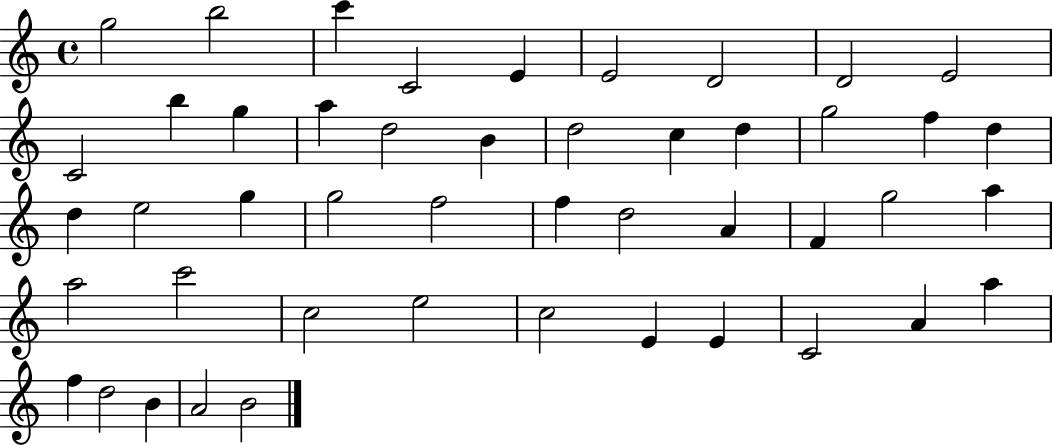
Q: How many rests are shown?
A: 0